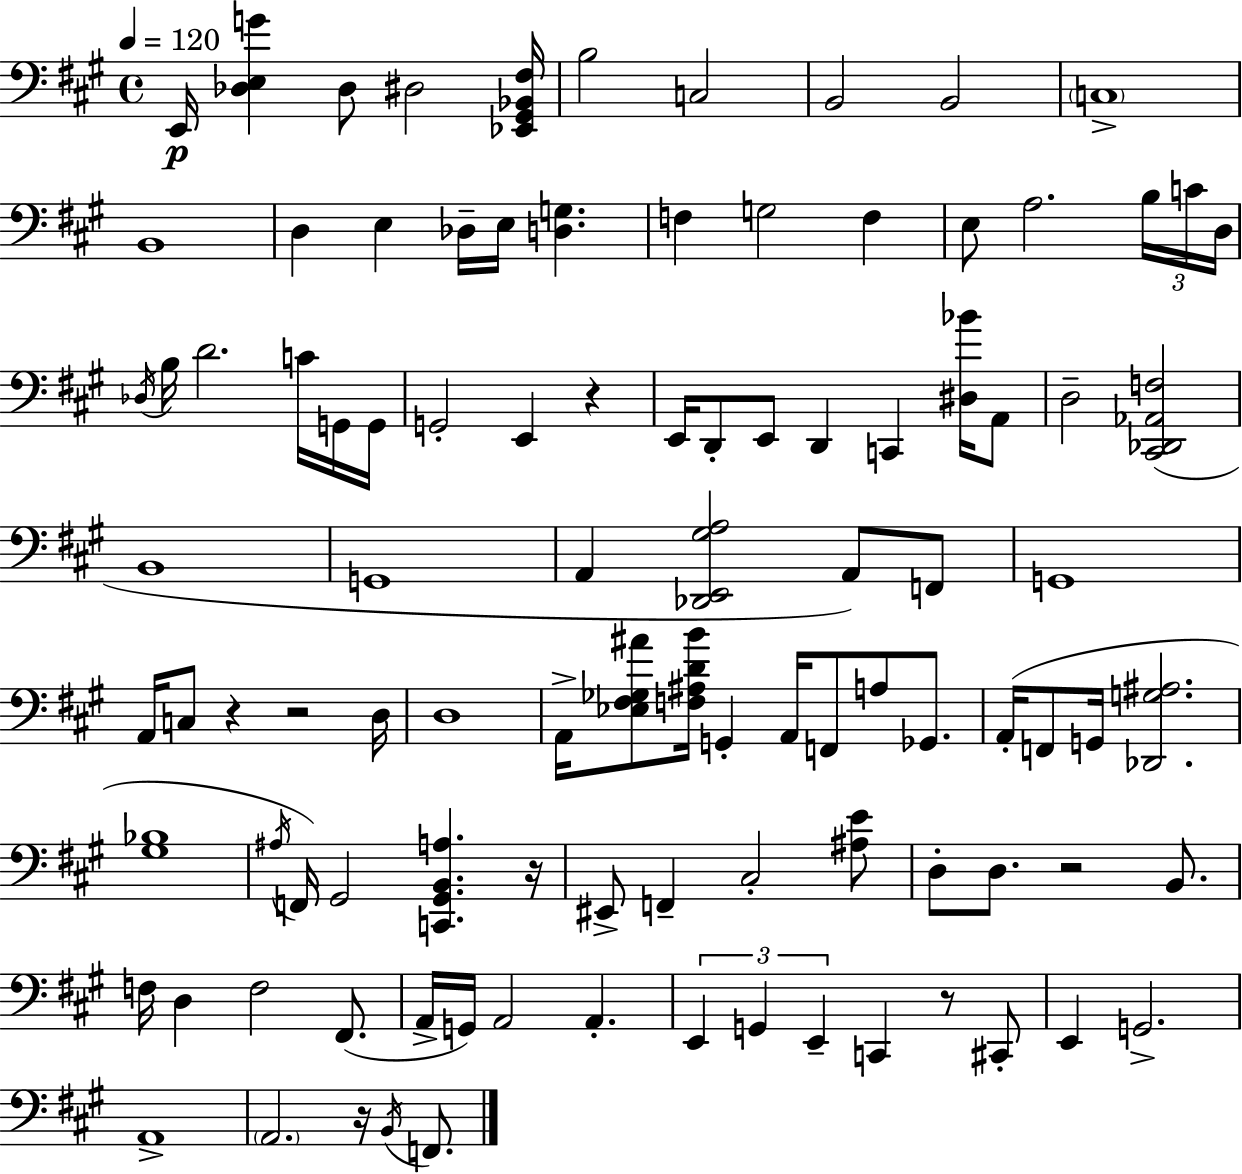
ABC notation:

X:1
T:
M:C
L:1/8
Q:1/4=120
K:A clef=bass
!p!E,,/2 [_D,E,=G]2 _D, ^D,4 [_E,,^G,,_B,,F,]/2 | B,4 =C,4 | B,,4 B,,4 | !accent!=C,8 |
B,,8 | D,2 E,2 !tenuto!_D,/2 E,/2 [=D,=G,]3 | =F,2 =G,4 =F,2 | E, A,6 (3B,/2 =C/2 D,/2 |
{/_D,/2} B,/2 =D6 =C/2 =G,,/2 =G,,/2 | .=G,,4 E,,2 z2 | E,,/2 .D,, E,, D,,2 =C,,2 [^D,_B]/2 A,, | !tenuto!D,4 ([C,,_D,,_A,,=F,]4 |
B,,8 | =G,,8 | A,,2 [_D,,E,,G,A,]4 A,,) =F,, | =G,,8 |
A,,/2 =C, z2 z4 D,/2 | D,8 | !accent!A,,/2 [_E,F,_G,^A] [=F,^A,DB]/2 .=G,,2 =A,,/2 =F,, =A, _G,,3/2 | (.A,,/2 =F,, =G,,/2 [_D,,=G,^A,]6 |
[G,_B,]8 | {/^A,/2} =F,,/2) G,,4 [=C,,G,,B,,=A,]3 z/2 | !accent!^E,, !tenuto!=F,,2 .C,4 [^A,=E] | .D, D,3/2 z4 B,,3/2 |
=F,/2 D,2 =F,4 (^F,,3/2 | !accent!A,,/2 =G,,/2) A,,4 .A,,3 | (3E,,2 =G,,2 !tenuto!E,,2 =C,,2 z .^C,, | E,,2 !accent!=G,,6 |
!accent!A,,8 | A,,6 z/2 {/B,,/2} =F,,3/2 |]